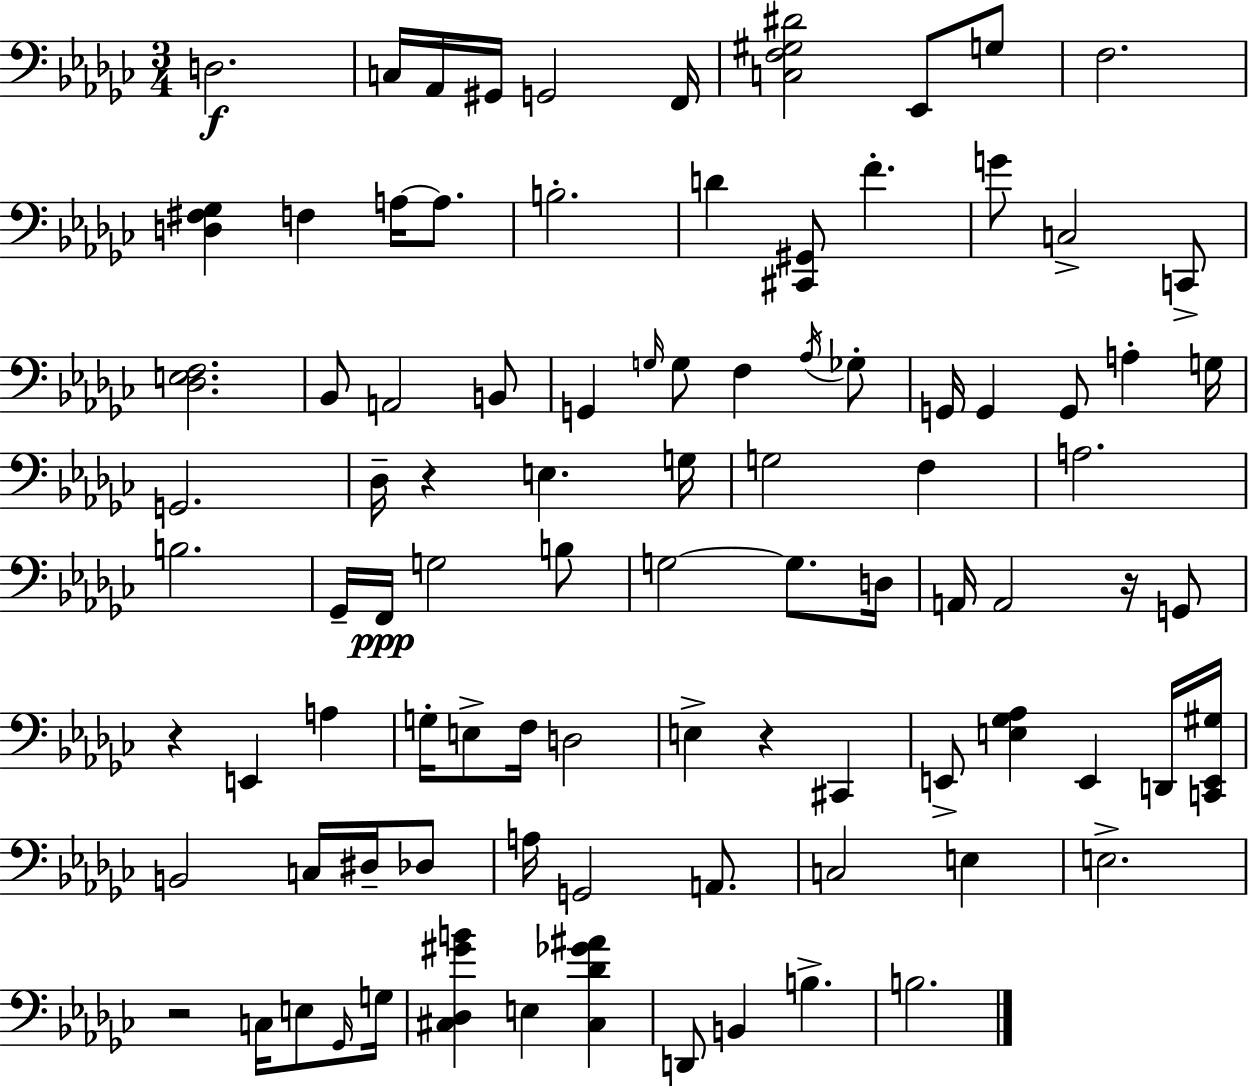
X:1
T:
M:3/4
L:1/8
K:Ebm clef=bass
!f!=D,6 | =C,/2 A,,/2 ^G,,/2 =G,,4 F,,/2 | [=C,F,^G,^D]4 E,, =G, | F,6 |
[=D,^F,G,]2 =F,2 =A,/2- =A,3/2 | .=B,6 | =D2 [^C,,^G,,] .F3 | =G !accent!=C,4 !accent!=C,, |
[D,=E,F,]6 | B,, =A,,4 =B,, | =G,,2 {=G,/2} =G, F,2 {/A,/2} ._G, | =G,,/2 =G,,2 =G,, .=A,2 =G,/2 |
=G,,6 | !tenuto!D,/2 z2 =E,3 =G,/2 | =G,4 F,2 | =A,6 |
=B,6 | !tenuto!G,,/2 !ppp!F,,/2 =G,4 =B, | =G,4- =G,3/2 =D,/2 | =A,,/2 =A,,4 z/2 =G,, |
z2 =E,,2 =A,2 | .=G,/2 !accent!=E, F,/2 =D,4 | !accent!=E,2 z2 ^C,,2 | !accent!=E,, [=E,G,A,]2 =E,,2 =D,,/2 [=C,,=E,,^G,]/2 |
=B,,4 =C,/2 !tenuto!^D,/2 _D, | =A,/2 =G,,4 =A,,3/2 | =C,4 =E,2 | !accent!=E,6 |
z4 =C,/2 =E, {G,,/2} =G,/2 | [^C,D,^G=B]2 =E,2 [^C,D_G^A]2 | =D,, =B,,2 !accent!=B,3 | =B,6 |]